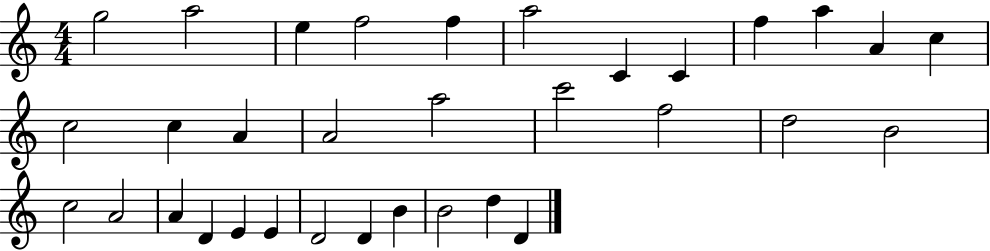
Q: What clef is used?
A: treble